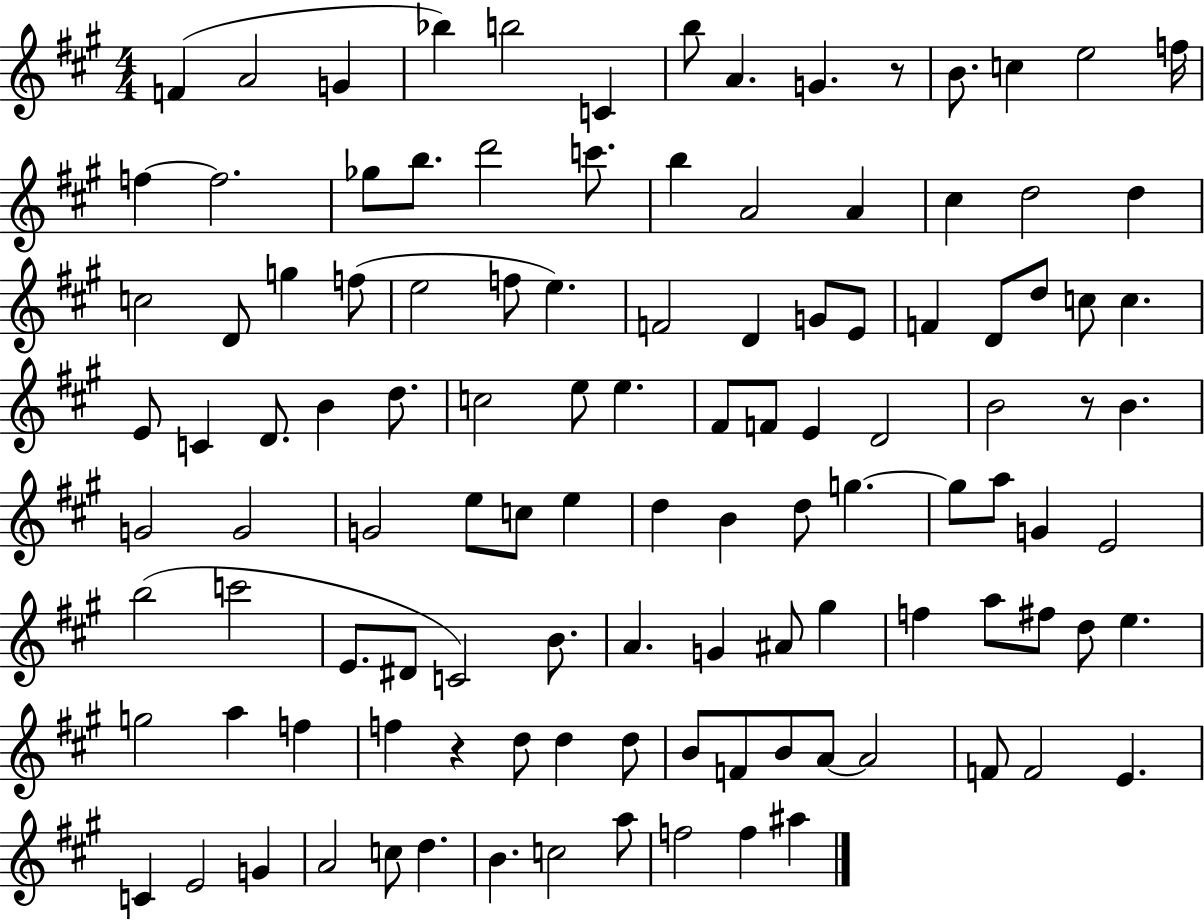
X:1
T:
M:4/4
L:1/8
K:A
(=F2 A4 =G2 | _b2) =b4 =C2 | b A3 =G3 z | B3/2 =c2 e4 =f/2 |
=f2- =f6 | _g b3/2 d'4 =c'3/2 | b2 A4 A2 | c2 d4 d2 |
=c4 D =g2 (=f | e4 =f e3) | =F4 D2 =G E | =F2 D d =c =c3 |
E =C2 D3/2 B2 d3/2 | =c4 e e3 | F =F E2 D4 | B4 z B3 |
=G4 =G4 | =G4 e =c e2 | d2 B2 d =g3- | =g a =G2 E4 |
(b4 =c'4 | E3/2 ^D =C4) B3/2 | A3 =G2 ^A ^g2 | =f2 a ^f d e3 |
=g4 a2 =f2 | =f2 z2 d d2 d | B =F B A- A4 | =F =F4 E3 |
=C2 E4 =G2 | A4 =c d3 | B3 =c4 a | =f4 =f2 ^a2 |]